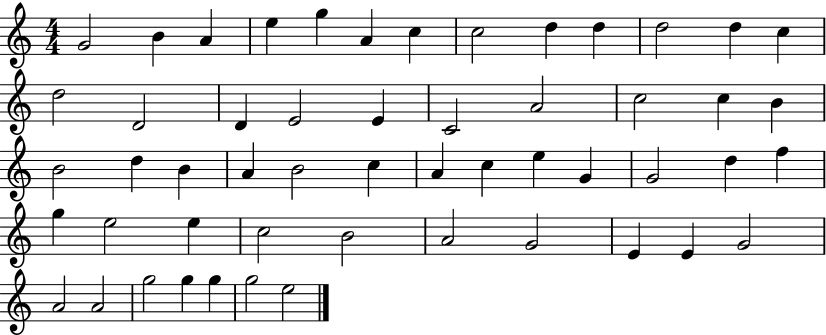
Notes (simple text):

G4/h B4/q A4/q E5/q G5/q A4/q C5/q C5/h D5/q D5/q D5/h D5/q C5/q D5/h D4/h D4/q E4/h E4/q C4/h A4/h C5/h C5/q B4/q B4/h D5/q B4/q A4/q B4/h C5/q A4/q C5/q E5/q G4/q G4/h D5/q F5/q G5/q E5/h E5/q C5/h B4/h A4/h G4/h E4/q E4/q G4/h A4/h A4/h G5/h G5/q G5/q G5/h E5/h